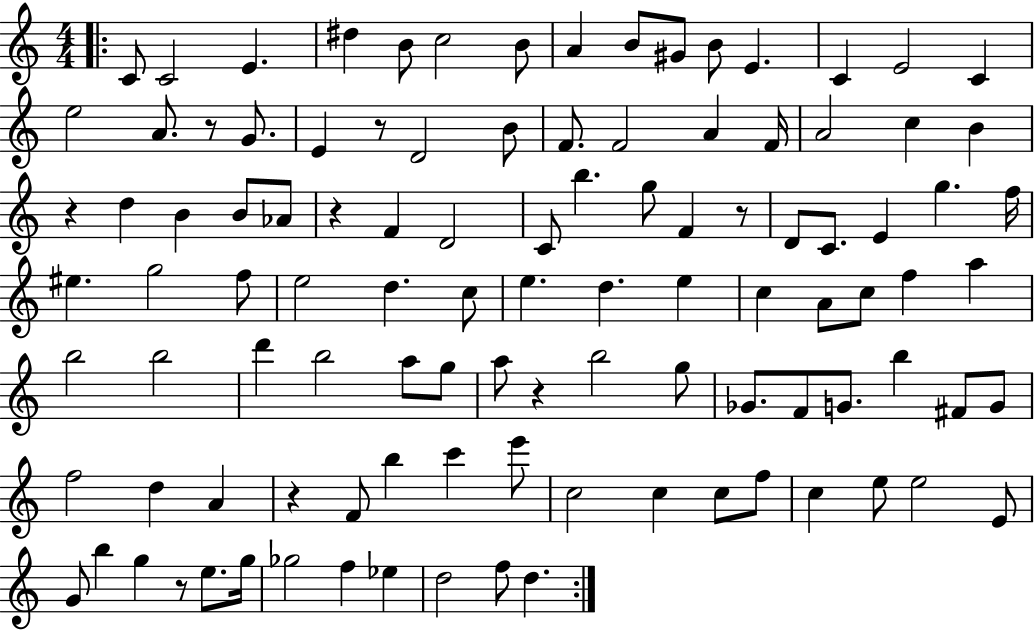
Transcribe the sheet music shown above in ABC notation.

X:1
T:
M:4/4
L:1/8
K:C
|: C C4 E3 | ^d2 B c4 B | A2 B ^G B E3 | C2 E4 C2 |
e4 A3/2 z G3/2 | E2 z D4 B | F3/2 F4 A2 F/2 | A4 c2 B2 |
z2 d2 B2 B _A | z2 F2 D4 | C b3 g F2 z | D C3/2 E2 g3 f/2 |
^e3 g4 f | e4 d3 c | e3 d3 e2 | c2 A c f2 a2 |
b4 b4 | d'2 b4 a g | a z2 b4 g | _G3/2 F =G3/2 b2 ^F =G |
f4 d2 A2 | z2 F b2 c'2 e' | c4 c2 c f | c2 e e4 E |
G b2 g2 z e3/2 g/2 | _g4 f2 _e2 | d4 f d3 :|